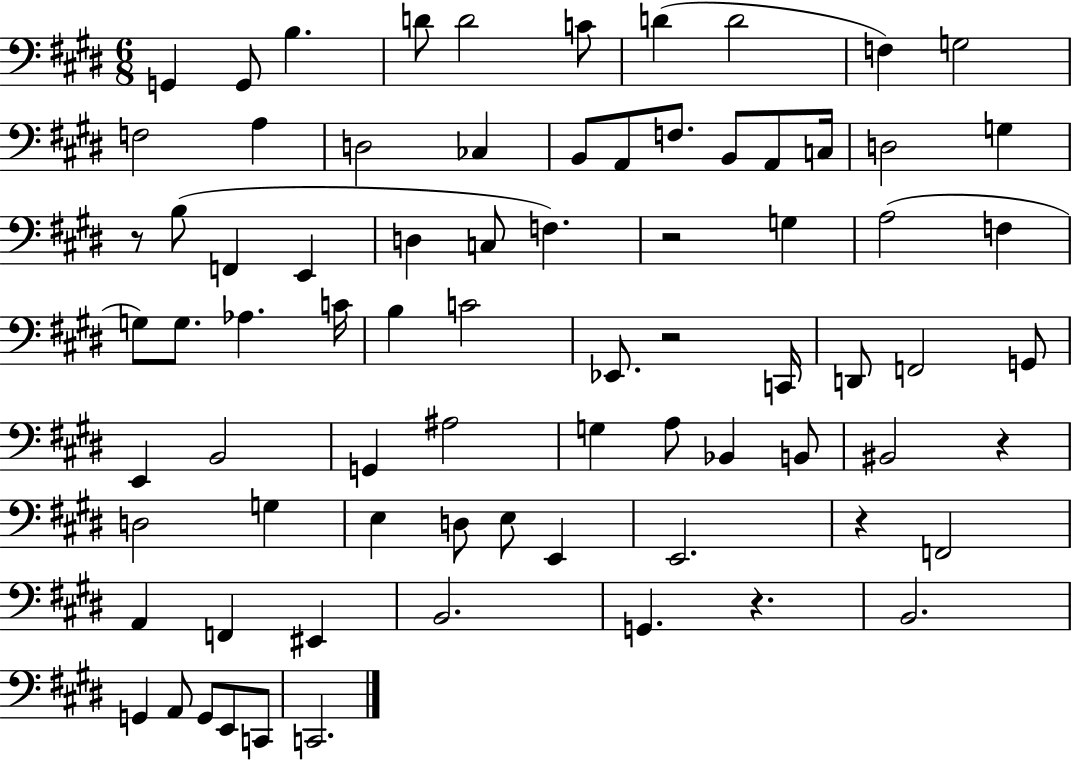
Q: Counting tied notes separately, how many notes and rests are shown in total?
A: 77